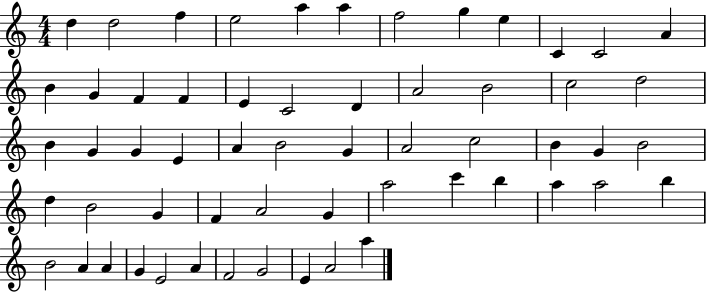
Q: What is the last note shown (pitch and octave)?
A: A5